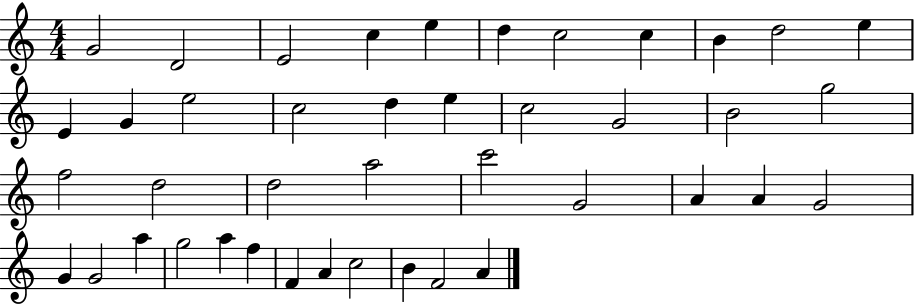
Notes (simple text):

G4/h D4/h E4/h C5/q E5/q D5/q C5/h C5/q B4/q D5/h E5/q E4/q G4/q E5/h C5/h D5/q E5/q C5/h G4/h B4/h G5/h F5/h D5/h D5/h A5/h C6/h G4/h A4/q A4/q G4/h G4/q G4/h A5/q G5/h A5/q F5/q F4/q A4/q C5/h B4/q F4/h A4/q